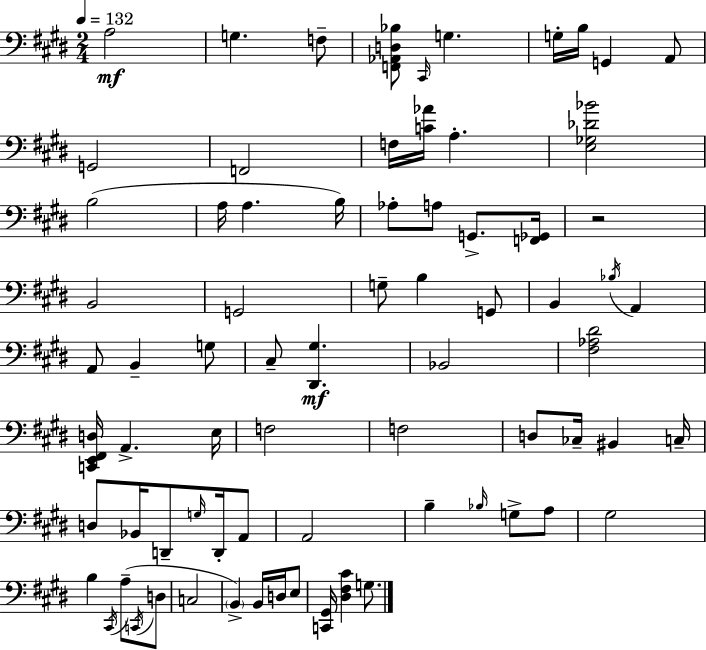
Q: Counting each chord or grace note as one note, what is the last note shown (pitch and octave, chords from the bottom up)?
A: G3